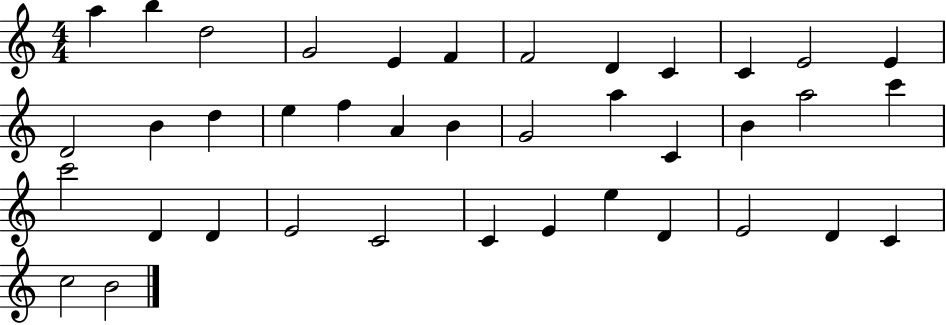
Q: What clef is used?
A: treble